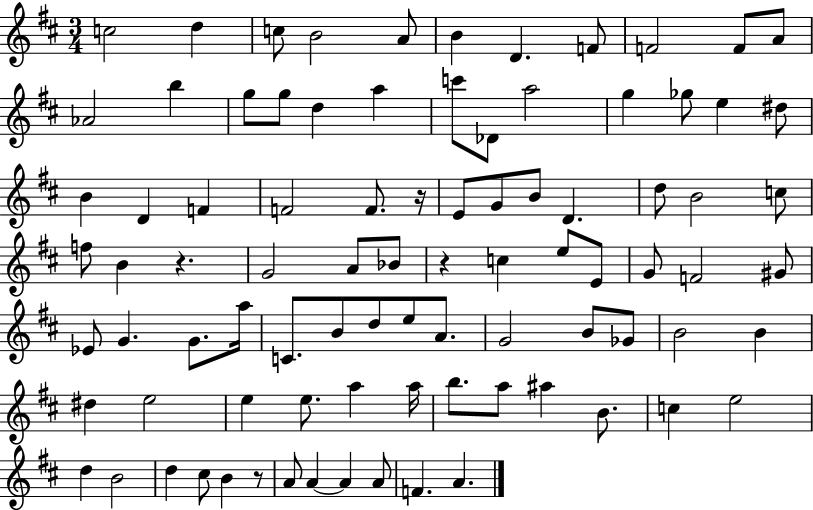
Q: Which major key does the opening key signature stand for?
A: D major